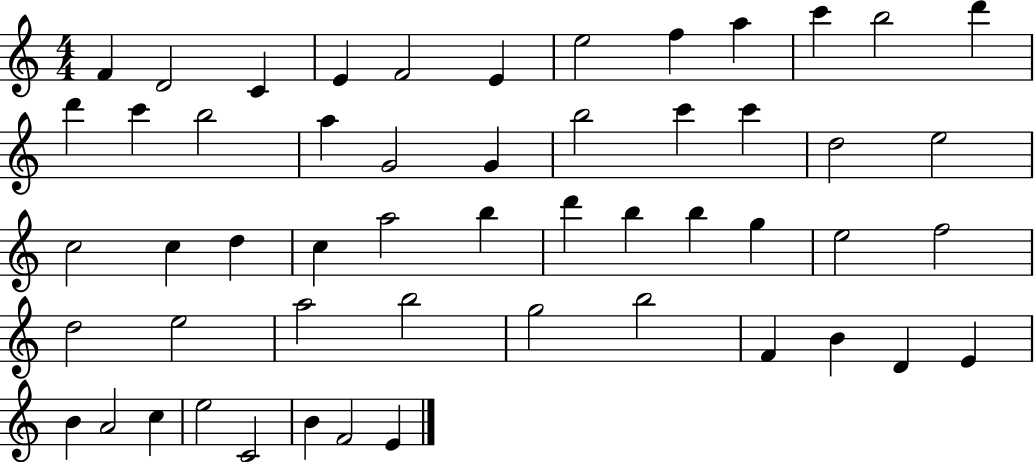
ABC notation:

X:1
T:
M:4/4
L:1/8
K:C
F2 D4 C2 | E2 F4 E2 | e4 f2 a2 | c'2 b4 d'2 |
d'2 c'2 b4 | a2 G4 G2 | b4 c'2 c'2 | d4 e4 |
c4 c2 d2 | c2 a4 b2 | d'2 b2 b2 g2 | e4 f4 |
d4 e4 | a4 b4 | g4 b4 | F2 B2 D2 E2 |
B2 A4 c2 | e4 C4 | B2 F4 E2 |]